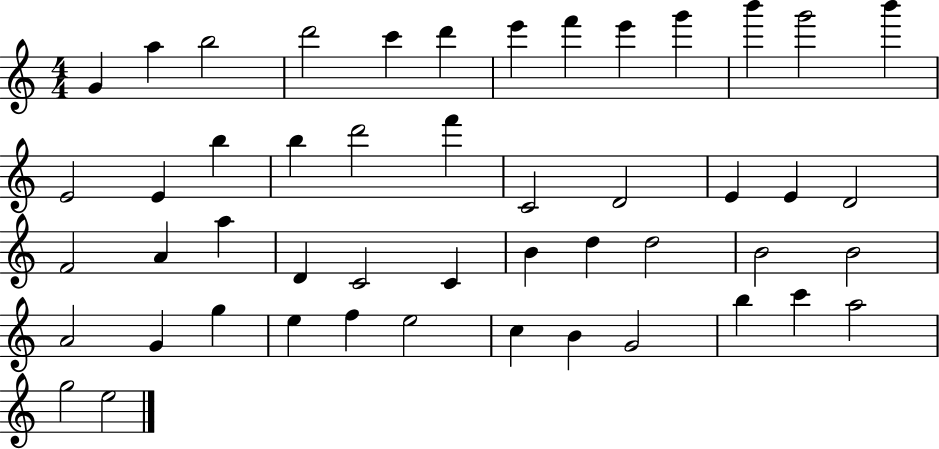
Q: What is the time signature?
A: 4/4